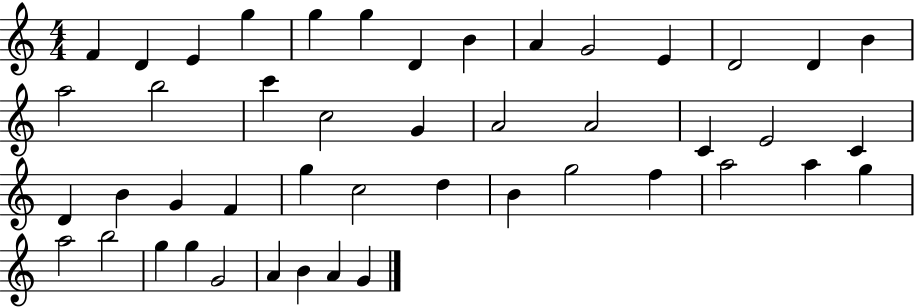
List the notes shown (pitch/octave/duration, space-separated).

F4/q D4/q E4/q G5/q G5/q G5/q D4/q B4/q A4/q G4/h E4/q D4/h D4/q B4/q A5/h B5/h C6/q C5/h G4/q A4/h A4/h C4/q E4/h C4/q D4/q B4/q G4/q F4/q G5/q C5/h D5/q B4/q G5/h F5/q A5/h A5/q G5/q A5/h B5/h G5/q G5/q G4/h A4/q B4/q A4/q G4/q